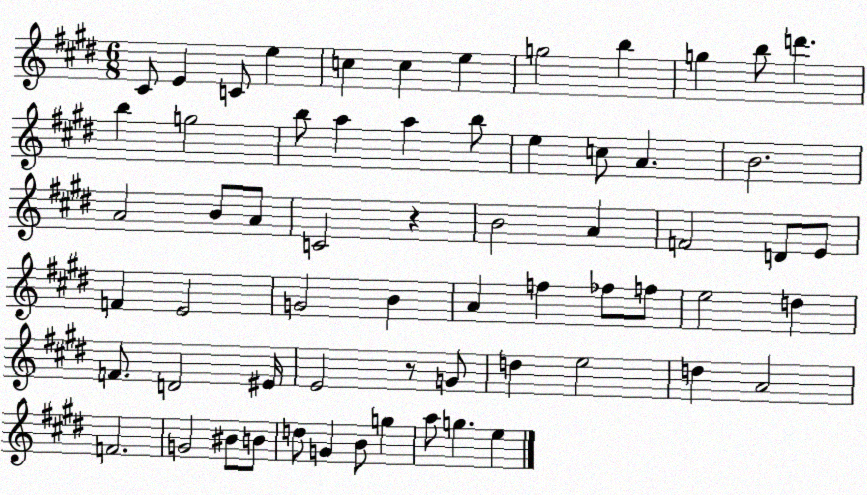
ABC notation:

X:1
T:
M:6/8
L:1/8
K:E
C E2 =C e2 | =c2 =c2 e2 | =g4 b2 | =g2 b =d'3 |
b2 =g4 | b a2 a2 b | e2 =c A3 | B6 |
A4 B A | =C4 z2 | B4 A2 | =F4 =D E |
=F2 E4 | =G4 B2 | A2 =f2 _f =f | e4 =d2 |
=F3/2 =D4 ^E/2 | E4 z =G | =d2 e4 | =d2 A4 |
=F6 | =G4 ^B =B | =d =G2 B =g2 | a =g3 e2 |]